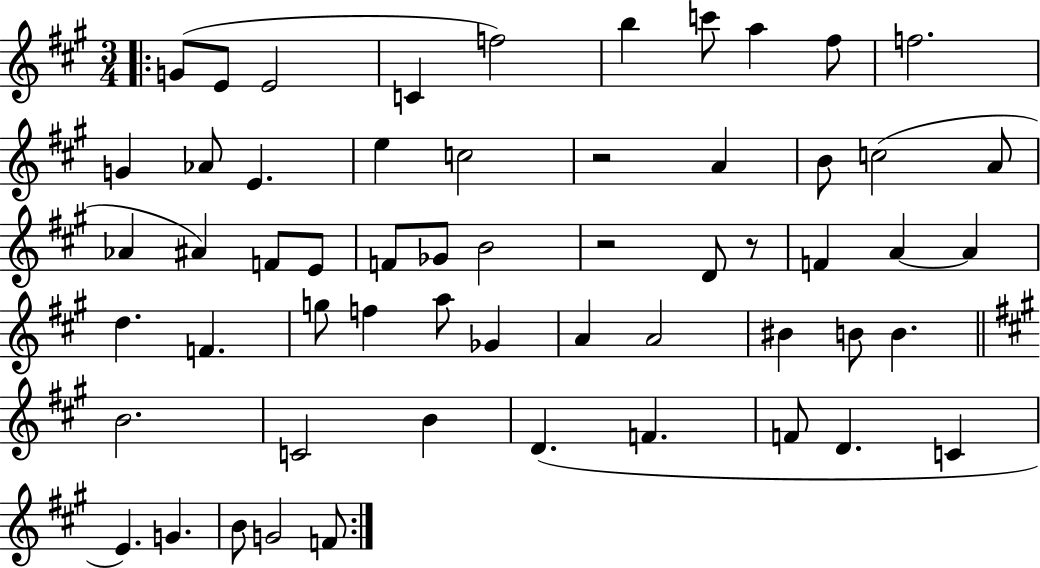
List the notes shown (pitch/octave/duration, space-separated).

G4/e E4/e E4/h C4/q F5/h B5/q C6/e A5/q F#5/e F5/h. G4/q Ab4/e E4/q. E5/q C5/h R/h A4/q B4/e C5/h A4/e Ab4/q A#4/q F4/e E4/e F4/e Gb4/e B4/h R/h D4/e R/e F4/q A4/q A4/q D5/q. F4/q. G5/e F5/q A5/e Gb4/q A4/q A4/h B#4/q B4/e B4/q. B4/h. C4/h B4/q D4/q. F4/q. F4/e D4/q. C4/q E4/q. G4/q. B4/e G4/h F4/e